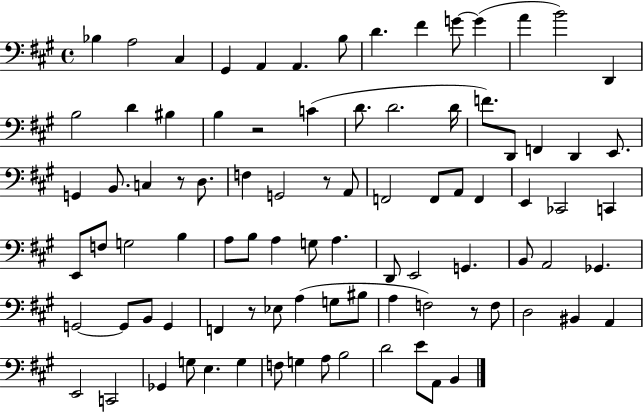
Bb3/q A3/h C#3/q G#2/q A2/q A2/q. B3/e D4/q. F#4/q G4/e G4/q A4/q B4/h D2/q B3/h D4/q B#3/q B3/q R/h C4/q D4/e. D4/h. D4/s F4/e. D2/e F2/q D2/q E2/e. G2/q B2/e. C3/q R/e D3/e. F3/q G2/h R/e A2/e F2/h F2/e A2/e F2/q E2/q Cb2/h C2/q E2/e F3/e G3/h B3/q A3/e B3/e A3/q G3/e A3/q. D2/e E2/h G2/q. B2/e A2/h Gb2/q. G2/h G2/e B2/e G2/q F2/q R/e Eb3/e A3/q G3/e B#3/e A3/q F3/h R/e F3/e D3/h B#2/q A2/q E2/h C2/h Gb2/q G3/e E3/q. G3/q F3/e G3/q A3/e B3/h D4/h E4/e A2/e B2/q